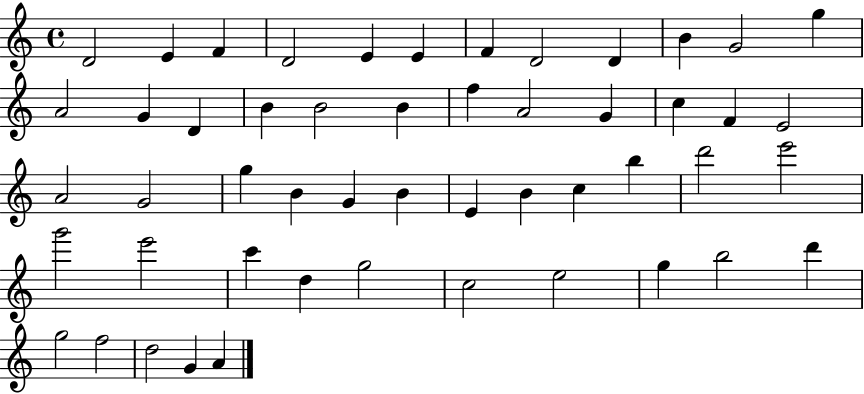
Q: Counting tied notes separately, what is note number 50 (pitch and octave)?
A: G4